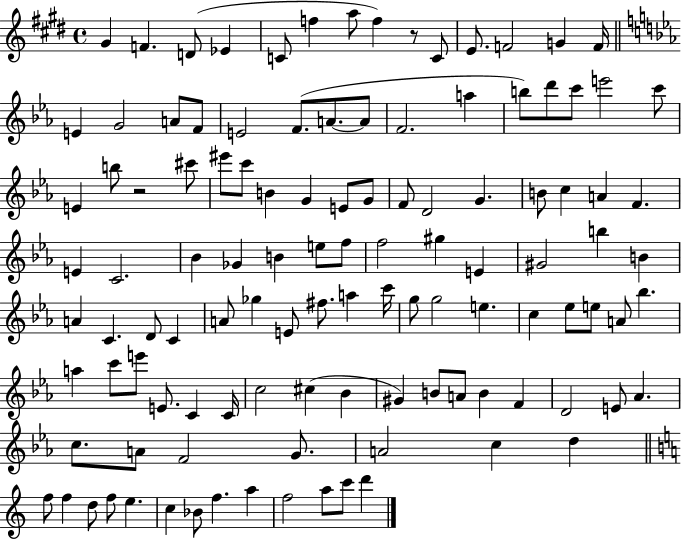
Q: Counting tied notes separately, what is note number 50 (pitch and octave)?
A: E5